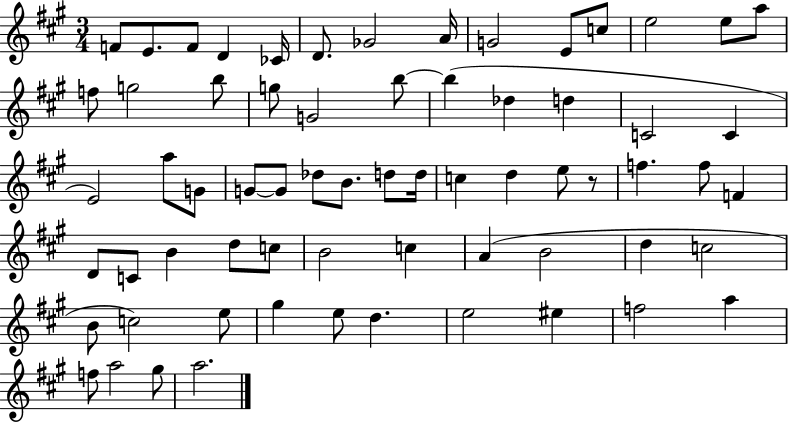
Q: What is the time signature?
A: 3/4